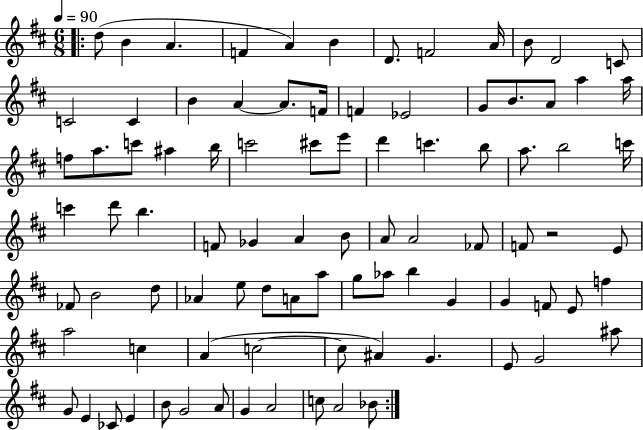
{
  \clef treble
  \numericTimeSignature
  \time 6/8
  \key d \major
  \tempo 4 = 90
  \repeat volta 2 { \bar ".|:" d''8( b'4 a'4. | f'4 a'4) b'4 | d'8. f'2 a'16 | b'8 d'2 c'8 | \break c'2 c'4 | b'4 a'4~ a'8. f'16 | f'4 ees'2 | g'8 b'8. a'8 a''4 a''16 | \break f''8 a''8. c'''8 ais''4 b''16 | c'''2 cis'''8 e'''8 | d'''4 c'''4. b''8 | a''8. b''2 c'''16 | \break c'''4 d'''8 b''4. | f'8 ges'4 a'4 b'8 | a'8 a'2 fes'8 | f'8 r2 e'8 | \break fes'8 b'2 d''8 | aes'4 e''8 d''8 a'8 a''8 | g''8 aes''8 b''4 g'4 | g'4 f'8 e'8 f''4 | \break a''2 c''4 | a'4( c''2~ | c''8 ais'4) g'4. | e'8 g'2 ais''8 | \break g'8 e'4 ces'8 e'4 | b'8 g'2 a'8 | g'4 a'2 | c''8 a'2 bes'8 | \break }
}